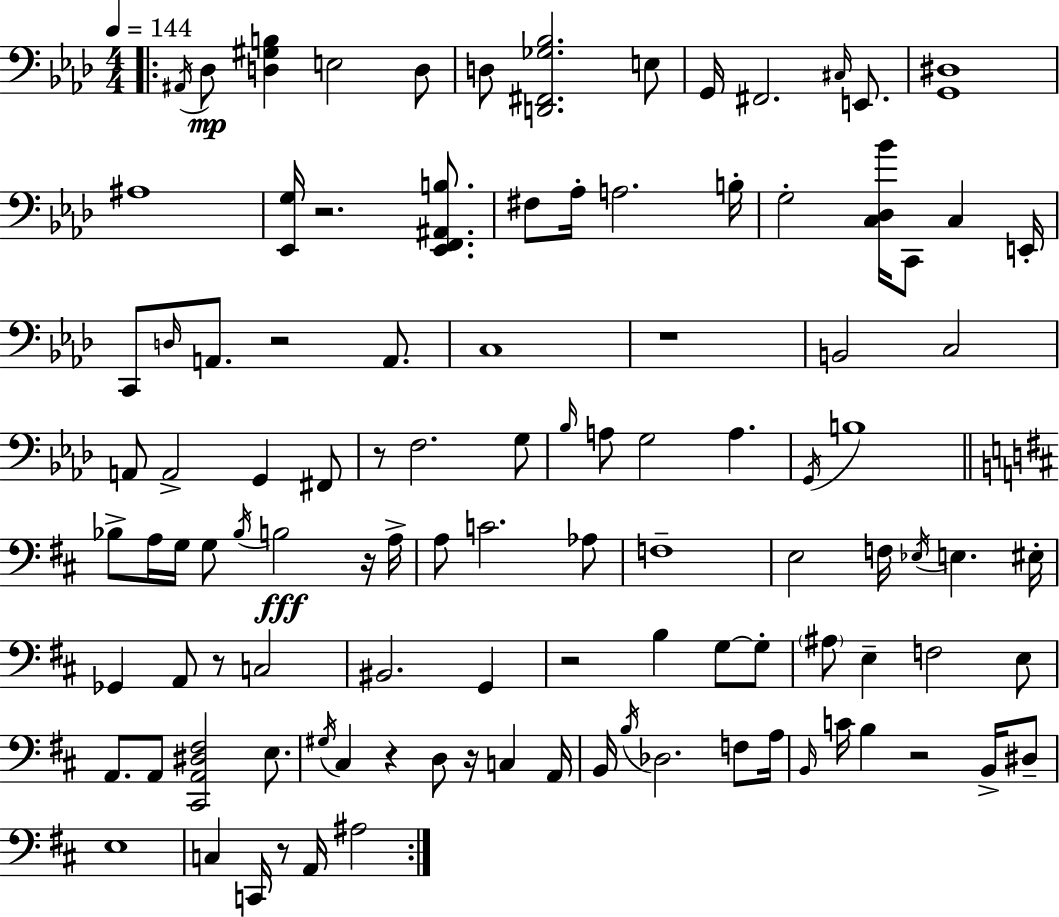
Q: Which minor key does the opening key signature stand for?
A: F minor